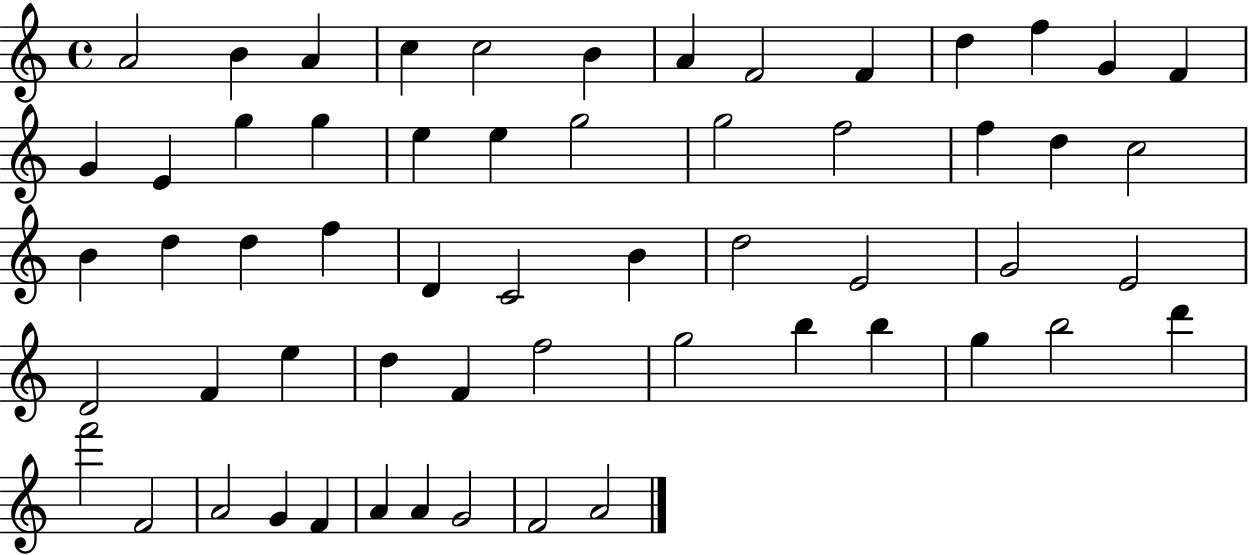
X:1
T:
M:C
L:1/8
K:C
A4 B2 A2 | c2 c4 B2 | A2 F4 F2 | d2 f2 G2 F2 |
G2 E2 g2 g2 | e2 e2 g4 | g4 f4 | f2 d2 c4 |
B2 d2 d2 f2 | D2 C4 B2 | d4 E4 | G4 E4 |
D4 F2 e2 | d2 F2 f4 | g4 b2 b2 | g2 b4 d'2 |
f'4 F4 | A4 G2 F2 | A2 A2 G4 | F4 A4 |]